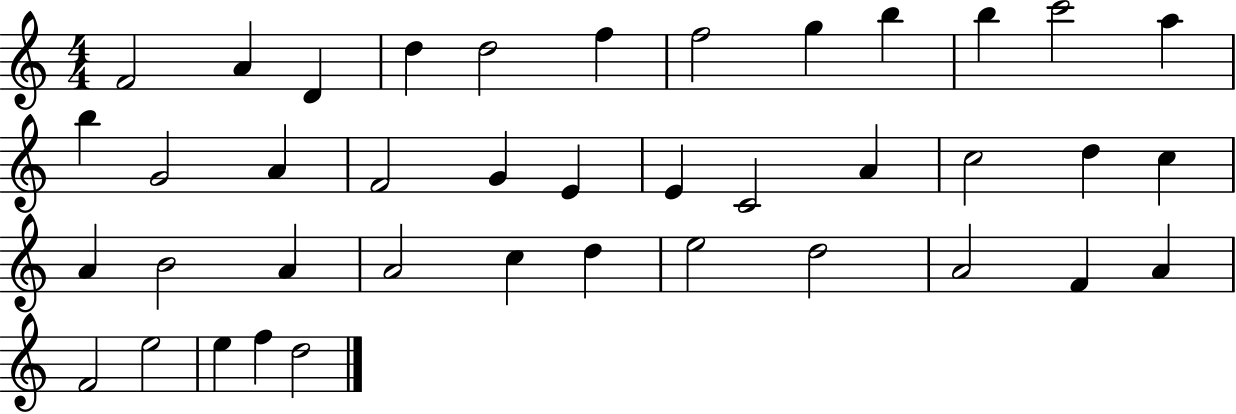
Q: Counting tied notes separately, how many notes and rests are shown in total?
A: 40